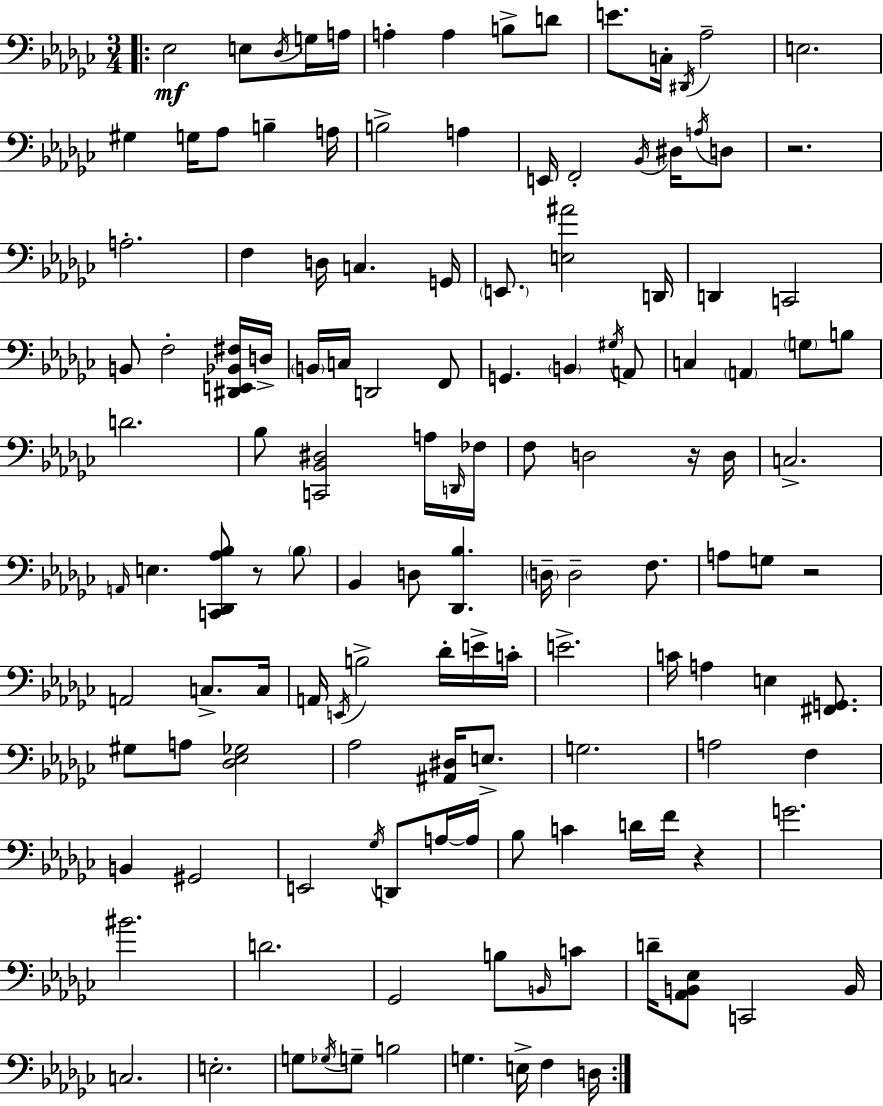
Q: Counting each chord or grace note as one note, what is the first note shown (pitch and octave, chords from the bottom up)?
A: Eb3